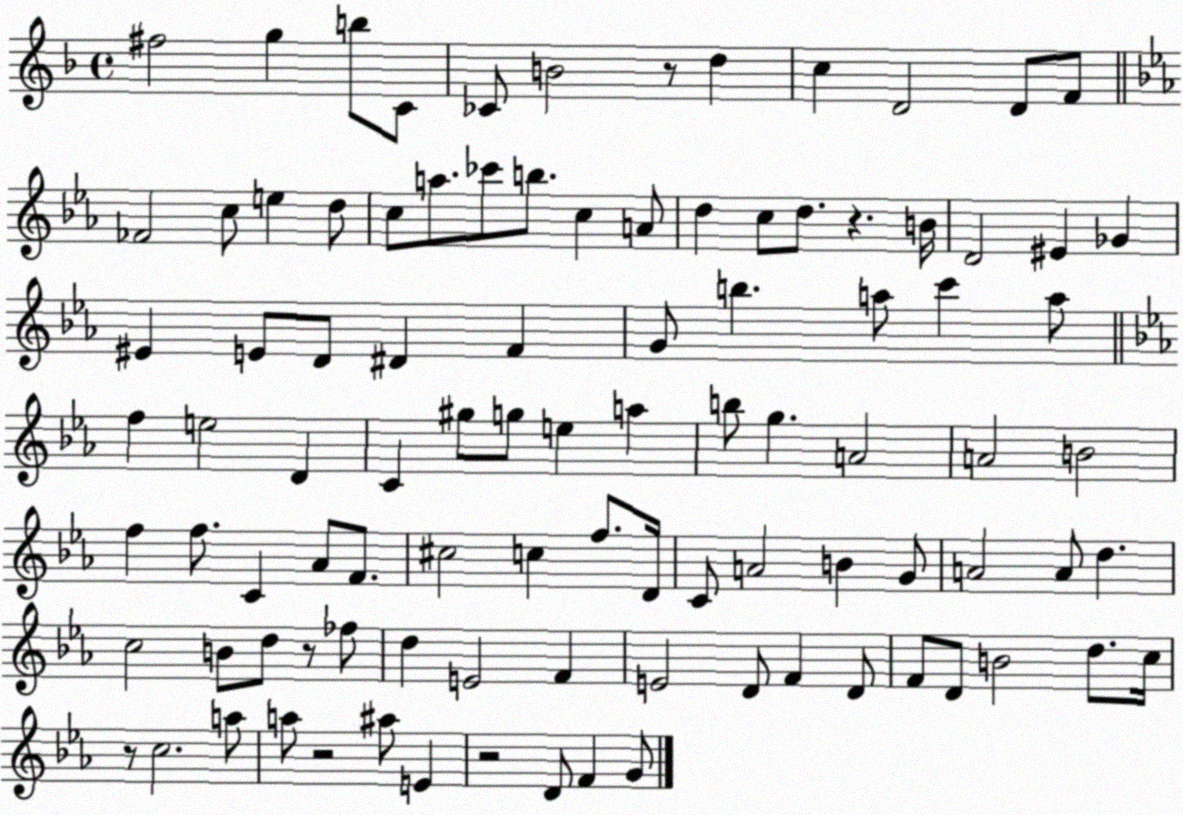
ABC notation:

X:1
T:
M:C
L:1/8
K:F
^f4 g2 =b C | _C =B4 z d2 | c2 D4 D F ||
K:Cm
_F4 c =e2 d | c =a3/2 _c' =b3/2 =c2 =A | d2 c d3/2 z3 =B/2 | D4 ^E2 _G2 |
^E2 =E D ^D2 F2 | G =b3 =a c'2 =a ||
K:Eb
f2 =e4 D2 | C2 ^g =g =e2 =a2 | =b g3 =A4 | =A4 =B4 |
f2 f3/2 C2 A F3/2 | ^c4 =c2 f3/2 D/2 | C =A4 =B2 G | =A4 =A d3 |
c4 =B d z _f | d2 =E4 F2 | =E4 D F2 D | F D =B4 d3/2 c/2 |
z c6 =a | =a z4 ^a =E2 | z4 D F2 G |]